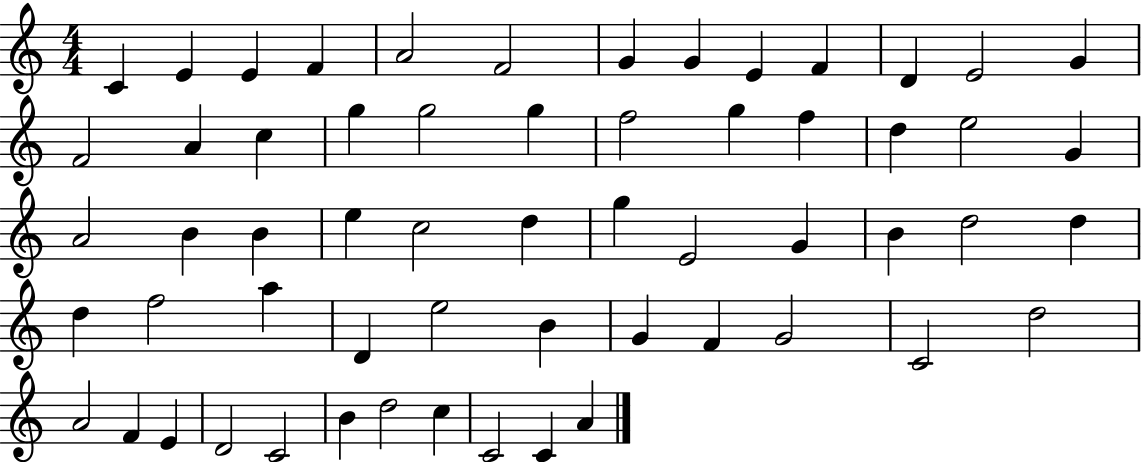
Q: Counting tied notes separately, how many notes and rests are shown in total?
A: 59